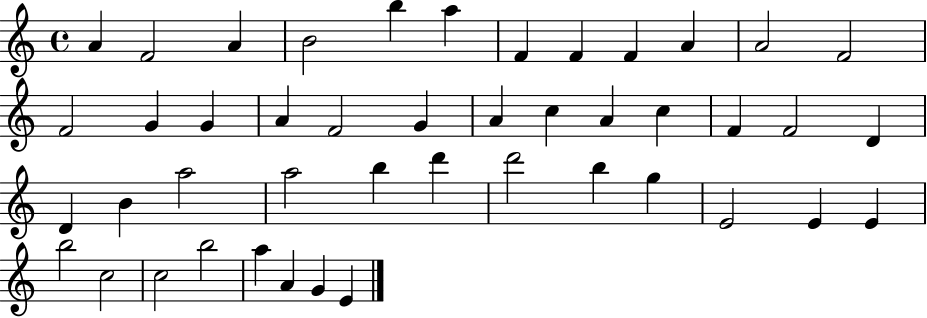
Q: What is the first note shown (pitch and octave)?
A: A4